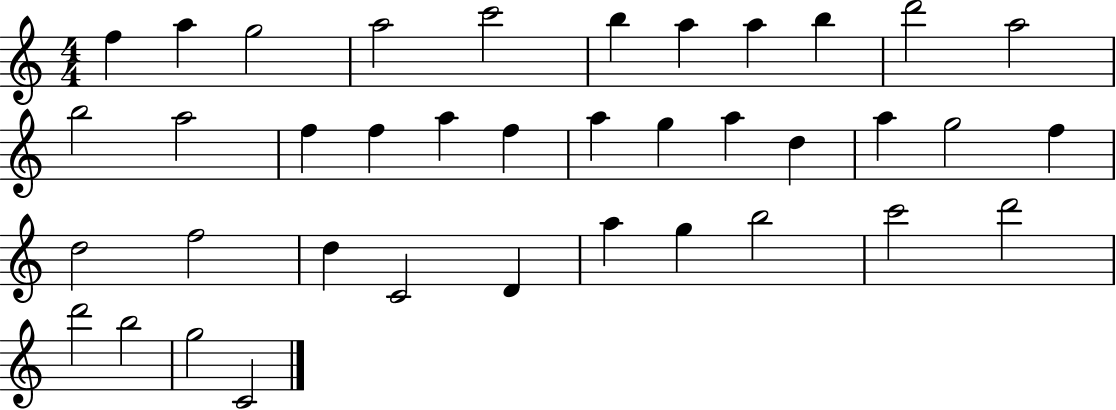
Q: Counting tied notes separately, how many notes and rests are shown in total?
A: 38